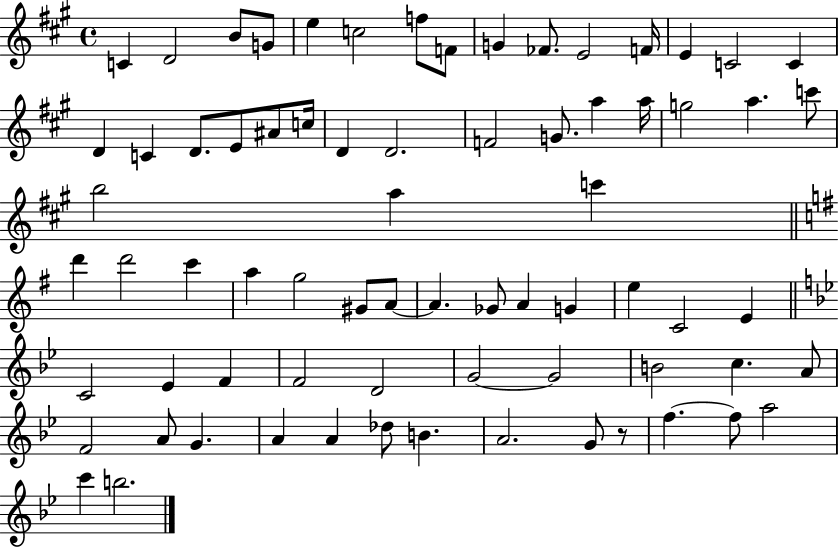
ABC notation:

X:1
T:
M:C
L:1/8
K:A
=C2 D4 B =G | e2 =c4 =f =F | =G2 _F3/2 E4 =F/2 | E2 =C4 =C2 |
D2 =C2 D3/2 E ^A =c/2 | D2 D6 | =F4 =G3/2 a2 a/2 | =g4 a3 =c' |
b4 a2 =c'2 ||
K:G
d'2 d'4 c'2 | a2 g4 ^G A- | A3 _G A2 =G2 | e2 C4 E2 ||
K:Bb
C4 E2 F2 | F4 D4 | G4- G4 | =B4 c3 A |
F4 A G3 | A2 A2 _d =B3 | A6 G z | f3- f a4 |
c'2 =b6 |]